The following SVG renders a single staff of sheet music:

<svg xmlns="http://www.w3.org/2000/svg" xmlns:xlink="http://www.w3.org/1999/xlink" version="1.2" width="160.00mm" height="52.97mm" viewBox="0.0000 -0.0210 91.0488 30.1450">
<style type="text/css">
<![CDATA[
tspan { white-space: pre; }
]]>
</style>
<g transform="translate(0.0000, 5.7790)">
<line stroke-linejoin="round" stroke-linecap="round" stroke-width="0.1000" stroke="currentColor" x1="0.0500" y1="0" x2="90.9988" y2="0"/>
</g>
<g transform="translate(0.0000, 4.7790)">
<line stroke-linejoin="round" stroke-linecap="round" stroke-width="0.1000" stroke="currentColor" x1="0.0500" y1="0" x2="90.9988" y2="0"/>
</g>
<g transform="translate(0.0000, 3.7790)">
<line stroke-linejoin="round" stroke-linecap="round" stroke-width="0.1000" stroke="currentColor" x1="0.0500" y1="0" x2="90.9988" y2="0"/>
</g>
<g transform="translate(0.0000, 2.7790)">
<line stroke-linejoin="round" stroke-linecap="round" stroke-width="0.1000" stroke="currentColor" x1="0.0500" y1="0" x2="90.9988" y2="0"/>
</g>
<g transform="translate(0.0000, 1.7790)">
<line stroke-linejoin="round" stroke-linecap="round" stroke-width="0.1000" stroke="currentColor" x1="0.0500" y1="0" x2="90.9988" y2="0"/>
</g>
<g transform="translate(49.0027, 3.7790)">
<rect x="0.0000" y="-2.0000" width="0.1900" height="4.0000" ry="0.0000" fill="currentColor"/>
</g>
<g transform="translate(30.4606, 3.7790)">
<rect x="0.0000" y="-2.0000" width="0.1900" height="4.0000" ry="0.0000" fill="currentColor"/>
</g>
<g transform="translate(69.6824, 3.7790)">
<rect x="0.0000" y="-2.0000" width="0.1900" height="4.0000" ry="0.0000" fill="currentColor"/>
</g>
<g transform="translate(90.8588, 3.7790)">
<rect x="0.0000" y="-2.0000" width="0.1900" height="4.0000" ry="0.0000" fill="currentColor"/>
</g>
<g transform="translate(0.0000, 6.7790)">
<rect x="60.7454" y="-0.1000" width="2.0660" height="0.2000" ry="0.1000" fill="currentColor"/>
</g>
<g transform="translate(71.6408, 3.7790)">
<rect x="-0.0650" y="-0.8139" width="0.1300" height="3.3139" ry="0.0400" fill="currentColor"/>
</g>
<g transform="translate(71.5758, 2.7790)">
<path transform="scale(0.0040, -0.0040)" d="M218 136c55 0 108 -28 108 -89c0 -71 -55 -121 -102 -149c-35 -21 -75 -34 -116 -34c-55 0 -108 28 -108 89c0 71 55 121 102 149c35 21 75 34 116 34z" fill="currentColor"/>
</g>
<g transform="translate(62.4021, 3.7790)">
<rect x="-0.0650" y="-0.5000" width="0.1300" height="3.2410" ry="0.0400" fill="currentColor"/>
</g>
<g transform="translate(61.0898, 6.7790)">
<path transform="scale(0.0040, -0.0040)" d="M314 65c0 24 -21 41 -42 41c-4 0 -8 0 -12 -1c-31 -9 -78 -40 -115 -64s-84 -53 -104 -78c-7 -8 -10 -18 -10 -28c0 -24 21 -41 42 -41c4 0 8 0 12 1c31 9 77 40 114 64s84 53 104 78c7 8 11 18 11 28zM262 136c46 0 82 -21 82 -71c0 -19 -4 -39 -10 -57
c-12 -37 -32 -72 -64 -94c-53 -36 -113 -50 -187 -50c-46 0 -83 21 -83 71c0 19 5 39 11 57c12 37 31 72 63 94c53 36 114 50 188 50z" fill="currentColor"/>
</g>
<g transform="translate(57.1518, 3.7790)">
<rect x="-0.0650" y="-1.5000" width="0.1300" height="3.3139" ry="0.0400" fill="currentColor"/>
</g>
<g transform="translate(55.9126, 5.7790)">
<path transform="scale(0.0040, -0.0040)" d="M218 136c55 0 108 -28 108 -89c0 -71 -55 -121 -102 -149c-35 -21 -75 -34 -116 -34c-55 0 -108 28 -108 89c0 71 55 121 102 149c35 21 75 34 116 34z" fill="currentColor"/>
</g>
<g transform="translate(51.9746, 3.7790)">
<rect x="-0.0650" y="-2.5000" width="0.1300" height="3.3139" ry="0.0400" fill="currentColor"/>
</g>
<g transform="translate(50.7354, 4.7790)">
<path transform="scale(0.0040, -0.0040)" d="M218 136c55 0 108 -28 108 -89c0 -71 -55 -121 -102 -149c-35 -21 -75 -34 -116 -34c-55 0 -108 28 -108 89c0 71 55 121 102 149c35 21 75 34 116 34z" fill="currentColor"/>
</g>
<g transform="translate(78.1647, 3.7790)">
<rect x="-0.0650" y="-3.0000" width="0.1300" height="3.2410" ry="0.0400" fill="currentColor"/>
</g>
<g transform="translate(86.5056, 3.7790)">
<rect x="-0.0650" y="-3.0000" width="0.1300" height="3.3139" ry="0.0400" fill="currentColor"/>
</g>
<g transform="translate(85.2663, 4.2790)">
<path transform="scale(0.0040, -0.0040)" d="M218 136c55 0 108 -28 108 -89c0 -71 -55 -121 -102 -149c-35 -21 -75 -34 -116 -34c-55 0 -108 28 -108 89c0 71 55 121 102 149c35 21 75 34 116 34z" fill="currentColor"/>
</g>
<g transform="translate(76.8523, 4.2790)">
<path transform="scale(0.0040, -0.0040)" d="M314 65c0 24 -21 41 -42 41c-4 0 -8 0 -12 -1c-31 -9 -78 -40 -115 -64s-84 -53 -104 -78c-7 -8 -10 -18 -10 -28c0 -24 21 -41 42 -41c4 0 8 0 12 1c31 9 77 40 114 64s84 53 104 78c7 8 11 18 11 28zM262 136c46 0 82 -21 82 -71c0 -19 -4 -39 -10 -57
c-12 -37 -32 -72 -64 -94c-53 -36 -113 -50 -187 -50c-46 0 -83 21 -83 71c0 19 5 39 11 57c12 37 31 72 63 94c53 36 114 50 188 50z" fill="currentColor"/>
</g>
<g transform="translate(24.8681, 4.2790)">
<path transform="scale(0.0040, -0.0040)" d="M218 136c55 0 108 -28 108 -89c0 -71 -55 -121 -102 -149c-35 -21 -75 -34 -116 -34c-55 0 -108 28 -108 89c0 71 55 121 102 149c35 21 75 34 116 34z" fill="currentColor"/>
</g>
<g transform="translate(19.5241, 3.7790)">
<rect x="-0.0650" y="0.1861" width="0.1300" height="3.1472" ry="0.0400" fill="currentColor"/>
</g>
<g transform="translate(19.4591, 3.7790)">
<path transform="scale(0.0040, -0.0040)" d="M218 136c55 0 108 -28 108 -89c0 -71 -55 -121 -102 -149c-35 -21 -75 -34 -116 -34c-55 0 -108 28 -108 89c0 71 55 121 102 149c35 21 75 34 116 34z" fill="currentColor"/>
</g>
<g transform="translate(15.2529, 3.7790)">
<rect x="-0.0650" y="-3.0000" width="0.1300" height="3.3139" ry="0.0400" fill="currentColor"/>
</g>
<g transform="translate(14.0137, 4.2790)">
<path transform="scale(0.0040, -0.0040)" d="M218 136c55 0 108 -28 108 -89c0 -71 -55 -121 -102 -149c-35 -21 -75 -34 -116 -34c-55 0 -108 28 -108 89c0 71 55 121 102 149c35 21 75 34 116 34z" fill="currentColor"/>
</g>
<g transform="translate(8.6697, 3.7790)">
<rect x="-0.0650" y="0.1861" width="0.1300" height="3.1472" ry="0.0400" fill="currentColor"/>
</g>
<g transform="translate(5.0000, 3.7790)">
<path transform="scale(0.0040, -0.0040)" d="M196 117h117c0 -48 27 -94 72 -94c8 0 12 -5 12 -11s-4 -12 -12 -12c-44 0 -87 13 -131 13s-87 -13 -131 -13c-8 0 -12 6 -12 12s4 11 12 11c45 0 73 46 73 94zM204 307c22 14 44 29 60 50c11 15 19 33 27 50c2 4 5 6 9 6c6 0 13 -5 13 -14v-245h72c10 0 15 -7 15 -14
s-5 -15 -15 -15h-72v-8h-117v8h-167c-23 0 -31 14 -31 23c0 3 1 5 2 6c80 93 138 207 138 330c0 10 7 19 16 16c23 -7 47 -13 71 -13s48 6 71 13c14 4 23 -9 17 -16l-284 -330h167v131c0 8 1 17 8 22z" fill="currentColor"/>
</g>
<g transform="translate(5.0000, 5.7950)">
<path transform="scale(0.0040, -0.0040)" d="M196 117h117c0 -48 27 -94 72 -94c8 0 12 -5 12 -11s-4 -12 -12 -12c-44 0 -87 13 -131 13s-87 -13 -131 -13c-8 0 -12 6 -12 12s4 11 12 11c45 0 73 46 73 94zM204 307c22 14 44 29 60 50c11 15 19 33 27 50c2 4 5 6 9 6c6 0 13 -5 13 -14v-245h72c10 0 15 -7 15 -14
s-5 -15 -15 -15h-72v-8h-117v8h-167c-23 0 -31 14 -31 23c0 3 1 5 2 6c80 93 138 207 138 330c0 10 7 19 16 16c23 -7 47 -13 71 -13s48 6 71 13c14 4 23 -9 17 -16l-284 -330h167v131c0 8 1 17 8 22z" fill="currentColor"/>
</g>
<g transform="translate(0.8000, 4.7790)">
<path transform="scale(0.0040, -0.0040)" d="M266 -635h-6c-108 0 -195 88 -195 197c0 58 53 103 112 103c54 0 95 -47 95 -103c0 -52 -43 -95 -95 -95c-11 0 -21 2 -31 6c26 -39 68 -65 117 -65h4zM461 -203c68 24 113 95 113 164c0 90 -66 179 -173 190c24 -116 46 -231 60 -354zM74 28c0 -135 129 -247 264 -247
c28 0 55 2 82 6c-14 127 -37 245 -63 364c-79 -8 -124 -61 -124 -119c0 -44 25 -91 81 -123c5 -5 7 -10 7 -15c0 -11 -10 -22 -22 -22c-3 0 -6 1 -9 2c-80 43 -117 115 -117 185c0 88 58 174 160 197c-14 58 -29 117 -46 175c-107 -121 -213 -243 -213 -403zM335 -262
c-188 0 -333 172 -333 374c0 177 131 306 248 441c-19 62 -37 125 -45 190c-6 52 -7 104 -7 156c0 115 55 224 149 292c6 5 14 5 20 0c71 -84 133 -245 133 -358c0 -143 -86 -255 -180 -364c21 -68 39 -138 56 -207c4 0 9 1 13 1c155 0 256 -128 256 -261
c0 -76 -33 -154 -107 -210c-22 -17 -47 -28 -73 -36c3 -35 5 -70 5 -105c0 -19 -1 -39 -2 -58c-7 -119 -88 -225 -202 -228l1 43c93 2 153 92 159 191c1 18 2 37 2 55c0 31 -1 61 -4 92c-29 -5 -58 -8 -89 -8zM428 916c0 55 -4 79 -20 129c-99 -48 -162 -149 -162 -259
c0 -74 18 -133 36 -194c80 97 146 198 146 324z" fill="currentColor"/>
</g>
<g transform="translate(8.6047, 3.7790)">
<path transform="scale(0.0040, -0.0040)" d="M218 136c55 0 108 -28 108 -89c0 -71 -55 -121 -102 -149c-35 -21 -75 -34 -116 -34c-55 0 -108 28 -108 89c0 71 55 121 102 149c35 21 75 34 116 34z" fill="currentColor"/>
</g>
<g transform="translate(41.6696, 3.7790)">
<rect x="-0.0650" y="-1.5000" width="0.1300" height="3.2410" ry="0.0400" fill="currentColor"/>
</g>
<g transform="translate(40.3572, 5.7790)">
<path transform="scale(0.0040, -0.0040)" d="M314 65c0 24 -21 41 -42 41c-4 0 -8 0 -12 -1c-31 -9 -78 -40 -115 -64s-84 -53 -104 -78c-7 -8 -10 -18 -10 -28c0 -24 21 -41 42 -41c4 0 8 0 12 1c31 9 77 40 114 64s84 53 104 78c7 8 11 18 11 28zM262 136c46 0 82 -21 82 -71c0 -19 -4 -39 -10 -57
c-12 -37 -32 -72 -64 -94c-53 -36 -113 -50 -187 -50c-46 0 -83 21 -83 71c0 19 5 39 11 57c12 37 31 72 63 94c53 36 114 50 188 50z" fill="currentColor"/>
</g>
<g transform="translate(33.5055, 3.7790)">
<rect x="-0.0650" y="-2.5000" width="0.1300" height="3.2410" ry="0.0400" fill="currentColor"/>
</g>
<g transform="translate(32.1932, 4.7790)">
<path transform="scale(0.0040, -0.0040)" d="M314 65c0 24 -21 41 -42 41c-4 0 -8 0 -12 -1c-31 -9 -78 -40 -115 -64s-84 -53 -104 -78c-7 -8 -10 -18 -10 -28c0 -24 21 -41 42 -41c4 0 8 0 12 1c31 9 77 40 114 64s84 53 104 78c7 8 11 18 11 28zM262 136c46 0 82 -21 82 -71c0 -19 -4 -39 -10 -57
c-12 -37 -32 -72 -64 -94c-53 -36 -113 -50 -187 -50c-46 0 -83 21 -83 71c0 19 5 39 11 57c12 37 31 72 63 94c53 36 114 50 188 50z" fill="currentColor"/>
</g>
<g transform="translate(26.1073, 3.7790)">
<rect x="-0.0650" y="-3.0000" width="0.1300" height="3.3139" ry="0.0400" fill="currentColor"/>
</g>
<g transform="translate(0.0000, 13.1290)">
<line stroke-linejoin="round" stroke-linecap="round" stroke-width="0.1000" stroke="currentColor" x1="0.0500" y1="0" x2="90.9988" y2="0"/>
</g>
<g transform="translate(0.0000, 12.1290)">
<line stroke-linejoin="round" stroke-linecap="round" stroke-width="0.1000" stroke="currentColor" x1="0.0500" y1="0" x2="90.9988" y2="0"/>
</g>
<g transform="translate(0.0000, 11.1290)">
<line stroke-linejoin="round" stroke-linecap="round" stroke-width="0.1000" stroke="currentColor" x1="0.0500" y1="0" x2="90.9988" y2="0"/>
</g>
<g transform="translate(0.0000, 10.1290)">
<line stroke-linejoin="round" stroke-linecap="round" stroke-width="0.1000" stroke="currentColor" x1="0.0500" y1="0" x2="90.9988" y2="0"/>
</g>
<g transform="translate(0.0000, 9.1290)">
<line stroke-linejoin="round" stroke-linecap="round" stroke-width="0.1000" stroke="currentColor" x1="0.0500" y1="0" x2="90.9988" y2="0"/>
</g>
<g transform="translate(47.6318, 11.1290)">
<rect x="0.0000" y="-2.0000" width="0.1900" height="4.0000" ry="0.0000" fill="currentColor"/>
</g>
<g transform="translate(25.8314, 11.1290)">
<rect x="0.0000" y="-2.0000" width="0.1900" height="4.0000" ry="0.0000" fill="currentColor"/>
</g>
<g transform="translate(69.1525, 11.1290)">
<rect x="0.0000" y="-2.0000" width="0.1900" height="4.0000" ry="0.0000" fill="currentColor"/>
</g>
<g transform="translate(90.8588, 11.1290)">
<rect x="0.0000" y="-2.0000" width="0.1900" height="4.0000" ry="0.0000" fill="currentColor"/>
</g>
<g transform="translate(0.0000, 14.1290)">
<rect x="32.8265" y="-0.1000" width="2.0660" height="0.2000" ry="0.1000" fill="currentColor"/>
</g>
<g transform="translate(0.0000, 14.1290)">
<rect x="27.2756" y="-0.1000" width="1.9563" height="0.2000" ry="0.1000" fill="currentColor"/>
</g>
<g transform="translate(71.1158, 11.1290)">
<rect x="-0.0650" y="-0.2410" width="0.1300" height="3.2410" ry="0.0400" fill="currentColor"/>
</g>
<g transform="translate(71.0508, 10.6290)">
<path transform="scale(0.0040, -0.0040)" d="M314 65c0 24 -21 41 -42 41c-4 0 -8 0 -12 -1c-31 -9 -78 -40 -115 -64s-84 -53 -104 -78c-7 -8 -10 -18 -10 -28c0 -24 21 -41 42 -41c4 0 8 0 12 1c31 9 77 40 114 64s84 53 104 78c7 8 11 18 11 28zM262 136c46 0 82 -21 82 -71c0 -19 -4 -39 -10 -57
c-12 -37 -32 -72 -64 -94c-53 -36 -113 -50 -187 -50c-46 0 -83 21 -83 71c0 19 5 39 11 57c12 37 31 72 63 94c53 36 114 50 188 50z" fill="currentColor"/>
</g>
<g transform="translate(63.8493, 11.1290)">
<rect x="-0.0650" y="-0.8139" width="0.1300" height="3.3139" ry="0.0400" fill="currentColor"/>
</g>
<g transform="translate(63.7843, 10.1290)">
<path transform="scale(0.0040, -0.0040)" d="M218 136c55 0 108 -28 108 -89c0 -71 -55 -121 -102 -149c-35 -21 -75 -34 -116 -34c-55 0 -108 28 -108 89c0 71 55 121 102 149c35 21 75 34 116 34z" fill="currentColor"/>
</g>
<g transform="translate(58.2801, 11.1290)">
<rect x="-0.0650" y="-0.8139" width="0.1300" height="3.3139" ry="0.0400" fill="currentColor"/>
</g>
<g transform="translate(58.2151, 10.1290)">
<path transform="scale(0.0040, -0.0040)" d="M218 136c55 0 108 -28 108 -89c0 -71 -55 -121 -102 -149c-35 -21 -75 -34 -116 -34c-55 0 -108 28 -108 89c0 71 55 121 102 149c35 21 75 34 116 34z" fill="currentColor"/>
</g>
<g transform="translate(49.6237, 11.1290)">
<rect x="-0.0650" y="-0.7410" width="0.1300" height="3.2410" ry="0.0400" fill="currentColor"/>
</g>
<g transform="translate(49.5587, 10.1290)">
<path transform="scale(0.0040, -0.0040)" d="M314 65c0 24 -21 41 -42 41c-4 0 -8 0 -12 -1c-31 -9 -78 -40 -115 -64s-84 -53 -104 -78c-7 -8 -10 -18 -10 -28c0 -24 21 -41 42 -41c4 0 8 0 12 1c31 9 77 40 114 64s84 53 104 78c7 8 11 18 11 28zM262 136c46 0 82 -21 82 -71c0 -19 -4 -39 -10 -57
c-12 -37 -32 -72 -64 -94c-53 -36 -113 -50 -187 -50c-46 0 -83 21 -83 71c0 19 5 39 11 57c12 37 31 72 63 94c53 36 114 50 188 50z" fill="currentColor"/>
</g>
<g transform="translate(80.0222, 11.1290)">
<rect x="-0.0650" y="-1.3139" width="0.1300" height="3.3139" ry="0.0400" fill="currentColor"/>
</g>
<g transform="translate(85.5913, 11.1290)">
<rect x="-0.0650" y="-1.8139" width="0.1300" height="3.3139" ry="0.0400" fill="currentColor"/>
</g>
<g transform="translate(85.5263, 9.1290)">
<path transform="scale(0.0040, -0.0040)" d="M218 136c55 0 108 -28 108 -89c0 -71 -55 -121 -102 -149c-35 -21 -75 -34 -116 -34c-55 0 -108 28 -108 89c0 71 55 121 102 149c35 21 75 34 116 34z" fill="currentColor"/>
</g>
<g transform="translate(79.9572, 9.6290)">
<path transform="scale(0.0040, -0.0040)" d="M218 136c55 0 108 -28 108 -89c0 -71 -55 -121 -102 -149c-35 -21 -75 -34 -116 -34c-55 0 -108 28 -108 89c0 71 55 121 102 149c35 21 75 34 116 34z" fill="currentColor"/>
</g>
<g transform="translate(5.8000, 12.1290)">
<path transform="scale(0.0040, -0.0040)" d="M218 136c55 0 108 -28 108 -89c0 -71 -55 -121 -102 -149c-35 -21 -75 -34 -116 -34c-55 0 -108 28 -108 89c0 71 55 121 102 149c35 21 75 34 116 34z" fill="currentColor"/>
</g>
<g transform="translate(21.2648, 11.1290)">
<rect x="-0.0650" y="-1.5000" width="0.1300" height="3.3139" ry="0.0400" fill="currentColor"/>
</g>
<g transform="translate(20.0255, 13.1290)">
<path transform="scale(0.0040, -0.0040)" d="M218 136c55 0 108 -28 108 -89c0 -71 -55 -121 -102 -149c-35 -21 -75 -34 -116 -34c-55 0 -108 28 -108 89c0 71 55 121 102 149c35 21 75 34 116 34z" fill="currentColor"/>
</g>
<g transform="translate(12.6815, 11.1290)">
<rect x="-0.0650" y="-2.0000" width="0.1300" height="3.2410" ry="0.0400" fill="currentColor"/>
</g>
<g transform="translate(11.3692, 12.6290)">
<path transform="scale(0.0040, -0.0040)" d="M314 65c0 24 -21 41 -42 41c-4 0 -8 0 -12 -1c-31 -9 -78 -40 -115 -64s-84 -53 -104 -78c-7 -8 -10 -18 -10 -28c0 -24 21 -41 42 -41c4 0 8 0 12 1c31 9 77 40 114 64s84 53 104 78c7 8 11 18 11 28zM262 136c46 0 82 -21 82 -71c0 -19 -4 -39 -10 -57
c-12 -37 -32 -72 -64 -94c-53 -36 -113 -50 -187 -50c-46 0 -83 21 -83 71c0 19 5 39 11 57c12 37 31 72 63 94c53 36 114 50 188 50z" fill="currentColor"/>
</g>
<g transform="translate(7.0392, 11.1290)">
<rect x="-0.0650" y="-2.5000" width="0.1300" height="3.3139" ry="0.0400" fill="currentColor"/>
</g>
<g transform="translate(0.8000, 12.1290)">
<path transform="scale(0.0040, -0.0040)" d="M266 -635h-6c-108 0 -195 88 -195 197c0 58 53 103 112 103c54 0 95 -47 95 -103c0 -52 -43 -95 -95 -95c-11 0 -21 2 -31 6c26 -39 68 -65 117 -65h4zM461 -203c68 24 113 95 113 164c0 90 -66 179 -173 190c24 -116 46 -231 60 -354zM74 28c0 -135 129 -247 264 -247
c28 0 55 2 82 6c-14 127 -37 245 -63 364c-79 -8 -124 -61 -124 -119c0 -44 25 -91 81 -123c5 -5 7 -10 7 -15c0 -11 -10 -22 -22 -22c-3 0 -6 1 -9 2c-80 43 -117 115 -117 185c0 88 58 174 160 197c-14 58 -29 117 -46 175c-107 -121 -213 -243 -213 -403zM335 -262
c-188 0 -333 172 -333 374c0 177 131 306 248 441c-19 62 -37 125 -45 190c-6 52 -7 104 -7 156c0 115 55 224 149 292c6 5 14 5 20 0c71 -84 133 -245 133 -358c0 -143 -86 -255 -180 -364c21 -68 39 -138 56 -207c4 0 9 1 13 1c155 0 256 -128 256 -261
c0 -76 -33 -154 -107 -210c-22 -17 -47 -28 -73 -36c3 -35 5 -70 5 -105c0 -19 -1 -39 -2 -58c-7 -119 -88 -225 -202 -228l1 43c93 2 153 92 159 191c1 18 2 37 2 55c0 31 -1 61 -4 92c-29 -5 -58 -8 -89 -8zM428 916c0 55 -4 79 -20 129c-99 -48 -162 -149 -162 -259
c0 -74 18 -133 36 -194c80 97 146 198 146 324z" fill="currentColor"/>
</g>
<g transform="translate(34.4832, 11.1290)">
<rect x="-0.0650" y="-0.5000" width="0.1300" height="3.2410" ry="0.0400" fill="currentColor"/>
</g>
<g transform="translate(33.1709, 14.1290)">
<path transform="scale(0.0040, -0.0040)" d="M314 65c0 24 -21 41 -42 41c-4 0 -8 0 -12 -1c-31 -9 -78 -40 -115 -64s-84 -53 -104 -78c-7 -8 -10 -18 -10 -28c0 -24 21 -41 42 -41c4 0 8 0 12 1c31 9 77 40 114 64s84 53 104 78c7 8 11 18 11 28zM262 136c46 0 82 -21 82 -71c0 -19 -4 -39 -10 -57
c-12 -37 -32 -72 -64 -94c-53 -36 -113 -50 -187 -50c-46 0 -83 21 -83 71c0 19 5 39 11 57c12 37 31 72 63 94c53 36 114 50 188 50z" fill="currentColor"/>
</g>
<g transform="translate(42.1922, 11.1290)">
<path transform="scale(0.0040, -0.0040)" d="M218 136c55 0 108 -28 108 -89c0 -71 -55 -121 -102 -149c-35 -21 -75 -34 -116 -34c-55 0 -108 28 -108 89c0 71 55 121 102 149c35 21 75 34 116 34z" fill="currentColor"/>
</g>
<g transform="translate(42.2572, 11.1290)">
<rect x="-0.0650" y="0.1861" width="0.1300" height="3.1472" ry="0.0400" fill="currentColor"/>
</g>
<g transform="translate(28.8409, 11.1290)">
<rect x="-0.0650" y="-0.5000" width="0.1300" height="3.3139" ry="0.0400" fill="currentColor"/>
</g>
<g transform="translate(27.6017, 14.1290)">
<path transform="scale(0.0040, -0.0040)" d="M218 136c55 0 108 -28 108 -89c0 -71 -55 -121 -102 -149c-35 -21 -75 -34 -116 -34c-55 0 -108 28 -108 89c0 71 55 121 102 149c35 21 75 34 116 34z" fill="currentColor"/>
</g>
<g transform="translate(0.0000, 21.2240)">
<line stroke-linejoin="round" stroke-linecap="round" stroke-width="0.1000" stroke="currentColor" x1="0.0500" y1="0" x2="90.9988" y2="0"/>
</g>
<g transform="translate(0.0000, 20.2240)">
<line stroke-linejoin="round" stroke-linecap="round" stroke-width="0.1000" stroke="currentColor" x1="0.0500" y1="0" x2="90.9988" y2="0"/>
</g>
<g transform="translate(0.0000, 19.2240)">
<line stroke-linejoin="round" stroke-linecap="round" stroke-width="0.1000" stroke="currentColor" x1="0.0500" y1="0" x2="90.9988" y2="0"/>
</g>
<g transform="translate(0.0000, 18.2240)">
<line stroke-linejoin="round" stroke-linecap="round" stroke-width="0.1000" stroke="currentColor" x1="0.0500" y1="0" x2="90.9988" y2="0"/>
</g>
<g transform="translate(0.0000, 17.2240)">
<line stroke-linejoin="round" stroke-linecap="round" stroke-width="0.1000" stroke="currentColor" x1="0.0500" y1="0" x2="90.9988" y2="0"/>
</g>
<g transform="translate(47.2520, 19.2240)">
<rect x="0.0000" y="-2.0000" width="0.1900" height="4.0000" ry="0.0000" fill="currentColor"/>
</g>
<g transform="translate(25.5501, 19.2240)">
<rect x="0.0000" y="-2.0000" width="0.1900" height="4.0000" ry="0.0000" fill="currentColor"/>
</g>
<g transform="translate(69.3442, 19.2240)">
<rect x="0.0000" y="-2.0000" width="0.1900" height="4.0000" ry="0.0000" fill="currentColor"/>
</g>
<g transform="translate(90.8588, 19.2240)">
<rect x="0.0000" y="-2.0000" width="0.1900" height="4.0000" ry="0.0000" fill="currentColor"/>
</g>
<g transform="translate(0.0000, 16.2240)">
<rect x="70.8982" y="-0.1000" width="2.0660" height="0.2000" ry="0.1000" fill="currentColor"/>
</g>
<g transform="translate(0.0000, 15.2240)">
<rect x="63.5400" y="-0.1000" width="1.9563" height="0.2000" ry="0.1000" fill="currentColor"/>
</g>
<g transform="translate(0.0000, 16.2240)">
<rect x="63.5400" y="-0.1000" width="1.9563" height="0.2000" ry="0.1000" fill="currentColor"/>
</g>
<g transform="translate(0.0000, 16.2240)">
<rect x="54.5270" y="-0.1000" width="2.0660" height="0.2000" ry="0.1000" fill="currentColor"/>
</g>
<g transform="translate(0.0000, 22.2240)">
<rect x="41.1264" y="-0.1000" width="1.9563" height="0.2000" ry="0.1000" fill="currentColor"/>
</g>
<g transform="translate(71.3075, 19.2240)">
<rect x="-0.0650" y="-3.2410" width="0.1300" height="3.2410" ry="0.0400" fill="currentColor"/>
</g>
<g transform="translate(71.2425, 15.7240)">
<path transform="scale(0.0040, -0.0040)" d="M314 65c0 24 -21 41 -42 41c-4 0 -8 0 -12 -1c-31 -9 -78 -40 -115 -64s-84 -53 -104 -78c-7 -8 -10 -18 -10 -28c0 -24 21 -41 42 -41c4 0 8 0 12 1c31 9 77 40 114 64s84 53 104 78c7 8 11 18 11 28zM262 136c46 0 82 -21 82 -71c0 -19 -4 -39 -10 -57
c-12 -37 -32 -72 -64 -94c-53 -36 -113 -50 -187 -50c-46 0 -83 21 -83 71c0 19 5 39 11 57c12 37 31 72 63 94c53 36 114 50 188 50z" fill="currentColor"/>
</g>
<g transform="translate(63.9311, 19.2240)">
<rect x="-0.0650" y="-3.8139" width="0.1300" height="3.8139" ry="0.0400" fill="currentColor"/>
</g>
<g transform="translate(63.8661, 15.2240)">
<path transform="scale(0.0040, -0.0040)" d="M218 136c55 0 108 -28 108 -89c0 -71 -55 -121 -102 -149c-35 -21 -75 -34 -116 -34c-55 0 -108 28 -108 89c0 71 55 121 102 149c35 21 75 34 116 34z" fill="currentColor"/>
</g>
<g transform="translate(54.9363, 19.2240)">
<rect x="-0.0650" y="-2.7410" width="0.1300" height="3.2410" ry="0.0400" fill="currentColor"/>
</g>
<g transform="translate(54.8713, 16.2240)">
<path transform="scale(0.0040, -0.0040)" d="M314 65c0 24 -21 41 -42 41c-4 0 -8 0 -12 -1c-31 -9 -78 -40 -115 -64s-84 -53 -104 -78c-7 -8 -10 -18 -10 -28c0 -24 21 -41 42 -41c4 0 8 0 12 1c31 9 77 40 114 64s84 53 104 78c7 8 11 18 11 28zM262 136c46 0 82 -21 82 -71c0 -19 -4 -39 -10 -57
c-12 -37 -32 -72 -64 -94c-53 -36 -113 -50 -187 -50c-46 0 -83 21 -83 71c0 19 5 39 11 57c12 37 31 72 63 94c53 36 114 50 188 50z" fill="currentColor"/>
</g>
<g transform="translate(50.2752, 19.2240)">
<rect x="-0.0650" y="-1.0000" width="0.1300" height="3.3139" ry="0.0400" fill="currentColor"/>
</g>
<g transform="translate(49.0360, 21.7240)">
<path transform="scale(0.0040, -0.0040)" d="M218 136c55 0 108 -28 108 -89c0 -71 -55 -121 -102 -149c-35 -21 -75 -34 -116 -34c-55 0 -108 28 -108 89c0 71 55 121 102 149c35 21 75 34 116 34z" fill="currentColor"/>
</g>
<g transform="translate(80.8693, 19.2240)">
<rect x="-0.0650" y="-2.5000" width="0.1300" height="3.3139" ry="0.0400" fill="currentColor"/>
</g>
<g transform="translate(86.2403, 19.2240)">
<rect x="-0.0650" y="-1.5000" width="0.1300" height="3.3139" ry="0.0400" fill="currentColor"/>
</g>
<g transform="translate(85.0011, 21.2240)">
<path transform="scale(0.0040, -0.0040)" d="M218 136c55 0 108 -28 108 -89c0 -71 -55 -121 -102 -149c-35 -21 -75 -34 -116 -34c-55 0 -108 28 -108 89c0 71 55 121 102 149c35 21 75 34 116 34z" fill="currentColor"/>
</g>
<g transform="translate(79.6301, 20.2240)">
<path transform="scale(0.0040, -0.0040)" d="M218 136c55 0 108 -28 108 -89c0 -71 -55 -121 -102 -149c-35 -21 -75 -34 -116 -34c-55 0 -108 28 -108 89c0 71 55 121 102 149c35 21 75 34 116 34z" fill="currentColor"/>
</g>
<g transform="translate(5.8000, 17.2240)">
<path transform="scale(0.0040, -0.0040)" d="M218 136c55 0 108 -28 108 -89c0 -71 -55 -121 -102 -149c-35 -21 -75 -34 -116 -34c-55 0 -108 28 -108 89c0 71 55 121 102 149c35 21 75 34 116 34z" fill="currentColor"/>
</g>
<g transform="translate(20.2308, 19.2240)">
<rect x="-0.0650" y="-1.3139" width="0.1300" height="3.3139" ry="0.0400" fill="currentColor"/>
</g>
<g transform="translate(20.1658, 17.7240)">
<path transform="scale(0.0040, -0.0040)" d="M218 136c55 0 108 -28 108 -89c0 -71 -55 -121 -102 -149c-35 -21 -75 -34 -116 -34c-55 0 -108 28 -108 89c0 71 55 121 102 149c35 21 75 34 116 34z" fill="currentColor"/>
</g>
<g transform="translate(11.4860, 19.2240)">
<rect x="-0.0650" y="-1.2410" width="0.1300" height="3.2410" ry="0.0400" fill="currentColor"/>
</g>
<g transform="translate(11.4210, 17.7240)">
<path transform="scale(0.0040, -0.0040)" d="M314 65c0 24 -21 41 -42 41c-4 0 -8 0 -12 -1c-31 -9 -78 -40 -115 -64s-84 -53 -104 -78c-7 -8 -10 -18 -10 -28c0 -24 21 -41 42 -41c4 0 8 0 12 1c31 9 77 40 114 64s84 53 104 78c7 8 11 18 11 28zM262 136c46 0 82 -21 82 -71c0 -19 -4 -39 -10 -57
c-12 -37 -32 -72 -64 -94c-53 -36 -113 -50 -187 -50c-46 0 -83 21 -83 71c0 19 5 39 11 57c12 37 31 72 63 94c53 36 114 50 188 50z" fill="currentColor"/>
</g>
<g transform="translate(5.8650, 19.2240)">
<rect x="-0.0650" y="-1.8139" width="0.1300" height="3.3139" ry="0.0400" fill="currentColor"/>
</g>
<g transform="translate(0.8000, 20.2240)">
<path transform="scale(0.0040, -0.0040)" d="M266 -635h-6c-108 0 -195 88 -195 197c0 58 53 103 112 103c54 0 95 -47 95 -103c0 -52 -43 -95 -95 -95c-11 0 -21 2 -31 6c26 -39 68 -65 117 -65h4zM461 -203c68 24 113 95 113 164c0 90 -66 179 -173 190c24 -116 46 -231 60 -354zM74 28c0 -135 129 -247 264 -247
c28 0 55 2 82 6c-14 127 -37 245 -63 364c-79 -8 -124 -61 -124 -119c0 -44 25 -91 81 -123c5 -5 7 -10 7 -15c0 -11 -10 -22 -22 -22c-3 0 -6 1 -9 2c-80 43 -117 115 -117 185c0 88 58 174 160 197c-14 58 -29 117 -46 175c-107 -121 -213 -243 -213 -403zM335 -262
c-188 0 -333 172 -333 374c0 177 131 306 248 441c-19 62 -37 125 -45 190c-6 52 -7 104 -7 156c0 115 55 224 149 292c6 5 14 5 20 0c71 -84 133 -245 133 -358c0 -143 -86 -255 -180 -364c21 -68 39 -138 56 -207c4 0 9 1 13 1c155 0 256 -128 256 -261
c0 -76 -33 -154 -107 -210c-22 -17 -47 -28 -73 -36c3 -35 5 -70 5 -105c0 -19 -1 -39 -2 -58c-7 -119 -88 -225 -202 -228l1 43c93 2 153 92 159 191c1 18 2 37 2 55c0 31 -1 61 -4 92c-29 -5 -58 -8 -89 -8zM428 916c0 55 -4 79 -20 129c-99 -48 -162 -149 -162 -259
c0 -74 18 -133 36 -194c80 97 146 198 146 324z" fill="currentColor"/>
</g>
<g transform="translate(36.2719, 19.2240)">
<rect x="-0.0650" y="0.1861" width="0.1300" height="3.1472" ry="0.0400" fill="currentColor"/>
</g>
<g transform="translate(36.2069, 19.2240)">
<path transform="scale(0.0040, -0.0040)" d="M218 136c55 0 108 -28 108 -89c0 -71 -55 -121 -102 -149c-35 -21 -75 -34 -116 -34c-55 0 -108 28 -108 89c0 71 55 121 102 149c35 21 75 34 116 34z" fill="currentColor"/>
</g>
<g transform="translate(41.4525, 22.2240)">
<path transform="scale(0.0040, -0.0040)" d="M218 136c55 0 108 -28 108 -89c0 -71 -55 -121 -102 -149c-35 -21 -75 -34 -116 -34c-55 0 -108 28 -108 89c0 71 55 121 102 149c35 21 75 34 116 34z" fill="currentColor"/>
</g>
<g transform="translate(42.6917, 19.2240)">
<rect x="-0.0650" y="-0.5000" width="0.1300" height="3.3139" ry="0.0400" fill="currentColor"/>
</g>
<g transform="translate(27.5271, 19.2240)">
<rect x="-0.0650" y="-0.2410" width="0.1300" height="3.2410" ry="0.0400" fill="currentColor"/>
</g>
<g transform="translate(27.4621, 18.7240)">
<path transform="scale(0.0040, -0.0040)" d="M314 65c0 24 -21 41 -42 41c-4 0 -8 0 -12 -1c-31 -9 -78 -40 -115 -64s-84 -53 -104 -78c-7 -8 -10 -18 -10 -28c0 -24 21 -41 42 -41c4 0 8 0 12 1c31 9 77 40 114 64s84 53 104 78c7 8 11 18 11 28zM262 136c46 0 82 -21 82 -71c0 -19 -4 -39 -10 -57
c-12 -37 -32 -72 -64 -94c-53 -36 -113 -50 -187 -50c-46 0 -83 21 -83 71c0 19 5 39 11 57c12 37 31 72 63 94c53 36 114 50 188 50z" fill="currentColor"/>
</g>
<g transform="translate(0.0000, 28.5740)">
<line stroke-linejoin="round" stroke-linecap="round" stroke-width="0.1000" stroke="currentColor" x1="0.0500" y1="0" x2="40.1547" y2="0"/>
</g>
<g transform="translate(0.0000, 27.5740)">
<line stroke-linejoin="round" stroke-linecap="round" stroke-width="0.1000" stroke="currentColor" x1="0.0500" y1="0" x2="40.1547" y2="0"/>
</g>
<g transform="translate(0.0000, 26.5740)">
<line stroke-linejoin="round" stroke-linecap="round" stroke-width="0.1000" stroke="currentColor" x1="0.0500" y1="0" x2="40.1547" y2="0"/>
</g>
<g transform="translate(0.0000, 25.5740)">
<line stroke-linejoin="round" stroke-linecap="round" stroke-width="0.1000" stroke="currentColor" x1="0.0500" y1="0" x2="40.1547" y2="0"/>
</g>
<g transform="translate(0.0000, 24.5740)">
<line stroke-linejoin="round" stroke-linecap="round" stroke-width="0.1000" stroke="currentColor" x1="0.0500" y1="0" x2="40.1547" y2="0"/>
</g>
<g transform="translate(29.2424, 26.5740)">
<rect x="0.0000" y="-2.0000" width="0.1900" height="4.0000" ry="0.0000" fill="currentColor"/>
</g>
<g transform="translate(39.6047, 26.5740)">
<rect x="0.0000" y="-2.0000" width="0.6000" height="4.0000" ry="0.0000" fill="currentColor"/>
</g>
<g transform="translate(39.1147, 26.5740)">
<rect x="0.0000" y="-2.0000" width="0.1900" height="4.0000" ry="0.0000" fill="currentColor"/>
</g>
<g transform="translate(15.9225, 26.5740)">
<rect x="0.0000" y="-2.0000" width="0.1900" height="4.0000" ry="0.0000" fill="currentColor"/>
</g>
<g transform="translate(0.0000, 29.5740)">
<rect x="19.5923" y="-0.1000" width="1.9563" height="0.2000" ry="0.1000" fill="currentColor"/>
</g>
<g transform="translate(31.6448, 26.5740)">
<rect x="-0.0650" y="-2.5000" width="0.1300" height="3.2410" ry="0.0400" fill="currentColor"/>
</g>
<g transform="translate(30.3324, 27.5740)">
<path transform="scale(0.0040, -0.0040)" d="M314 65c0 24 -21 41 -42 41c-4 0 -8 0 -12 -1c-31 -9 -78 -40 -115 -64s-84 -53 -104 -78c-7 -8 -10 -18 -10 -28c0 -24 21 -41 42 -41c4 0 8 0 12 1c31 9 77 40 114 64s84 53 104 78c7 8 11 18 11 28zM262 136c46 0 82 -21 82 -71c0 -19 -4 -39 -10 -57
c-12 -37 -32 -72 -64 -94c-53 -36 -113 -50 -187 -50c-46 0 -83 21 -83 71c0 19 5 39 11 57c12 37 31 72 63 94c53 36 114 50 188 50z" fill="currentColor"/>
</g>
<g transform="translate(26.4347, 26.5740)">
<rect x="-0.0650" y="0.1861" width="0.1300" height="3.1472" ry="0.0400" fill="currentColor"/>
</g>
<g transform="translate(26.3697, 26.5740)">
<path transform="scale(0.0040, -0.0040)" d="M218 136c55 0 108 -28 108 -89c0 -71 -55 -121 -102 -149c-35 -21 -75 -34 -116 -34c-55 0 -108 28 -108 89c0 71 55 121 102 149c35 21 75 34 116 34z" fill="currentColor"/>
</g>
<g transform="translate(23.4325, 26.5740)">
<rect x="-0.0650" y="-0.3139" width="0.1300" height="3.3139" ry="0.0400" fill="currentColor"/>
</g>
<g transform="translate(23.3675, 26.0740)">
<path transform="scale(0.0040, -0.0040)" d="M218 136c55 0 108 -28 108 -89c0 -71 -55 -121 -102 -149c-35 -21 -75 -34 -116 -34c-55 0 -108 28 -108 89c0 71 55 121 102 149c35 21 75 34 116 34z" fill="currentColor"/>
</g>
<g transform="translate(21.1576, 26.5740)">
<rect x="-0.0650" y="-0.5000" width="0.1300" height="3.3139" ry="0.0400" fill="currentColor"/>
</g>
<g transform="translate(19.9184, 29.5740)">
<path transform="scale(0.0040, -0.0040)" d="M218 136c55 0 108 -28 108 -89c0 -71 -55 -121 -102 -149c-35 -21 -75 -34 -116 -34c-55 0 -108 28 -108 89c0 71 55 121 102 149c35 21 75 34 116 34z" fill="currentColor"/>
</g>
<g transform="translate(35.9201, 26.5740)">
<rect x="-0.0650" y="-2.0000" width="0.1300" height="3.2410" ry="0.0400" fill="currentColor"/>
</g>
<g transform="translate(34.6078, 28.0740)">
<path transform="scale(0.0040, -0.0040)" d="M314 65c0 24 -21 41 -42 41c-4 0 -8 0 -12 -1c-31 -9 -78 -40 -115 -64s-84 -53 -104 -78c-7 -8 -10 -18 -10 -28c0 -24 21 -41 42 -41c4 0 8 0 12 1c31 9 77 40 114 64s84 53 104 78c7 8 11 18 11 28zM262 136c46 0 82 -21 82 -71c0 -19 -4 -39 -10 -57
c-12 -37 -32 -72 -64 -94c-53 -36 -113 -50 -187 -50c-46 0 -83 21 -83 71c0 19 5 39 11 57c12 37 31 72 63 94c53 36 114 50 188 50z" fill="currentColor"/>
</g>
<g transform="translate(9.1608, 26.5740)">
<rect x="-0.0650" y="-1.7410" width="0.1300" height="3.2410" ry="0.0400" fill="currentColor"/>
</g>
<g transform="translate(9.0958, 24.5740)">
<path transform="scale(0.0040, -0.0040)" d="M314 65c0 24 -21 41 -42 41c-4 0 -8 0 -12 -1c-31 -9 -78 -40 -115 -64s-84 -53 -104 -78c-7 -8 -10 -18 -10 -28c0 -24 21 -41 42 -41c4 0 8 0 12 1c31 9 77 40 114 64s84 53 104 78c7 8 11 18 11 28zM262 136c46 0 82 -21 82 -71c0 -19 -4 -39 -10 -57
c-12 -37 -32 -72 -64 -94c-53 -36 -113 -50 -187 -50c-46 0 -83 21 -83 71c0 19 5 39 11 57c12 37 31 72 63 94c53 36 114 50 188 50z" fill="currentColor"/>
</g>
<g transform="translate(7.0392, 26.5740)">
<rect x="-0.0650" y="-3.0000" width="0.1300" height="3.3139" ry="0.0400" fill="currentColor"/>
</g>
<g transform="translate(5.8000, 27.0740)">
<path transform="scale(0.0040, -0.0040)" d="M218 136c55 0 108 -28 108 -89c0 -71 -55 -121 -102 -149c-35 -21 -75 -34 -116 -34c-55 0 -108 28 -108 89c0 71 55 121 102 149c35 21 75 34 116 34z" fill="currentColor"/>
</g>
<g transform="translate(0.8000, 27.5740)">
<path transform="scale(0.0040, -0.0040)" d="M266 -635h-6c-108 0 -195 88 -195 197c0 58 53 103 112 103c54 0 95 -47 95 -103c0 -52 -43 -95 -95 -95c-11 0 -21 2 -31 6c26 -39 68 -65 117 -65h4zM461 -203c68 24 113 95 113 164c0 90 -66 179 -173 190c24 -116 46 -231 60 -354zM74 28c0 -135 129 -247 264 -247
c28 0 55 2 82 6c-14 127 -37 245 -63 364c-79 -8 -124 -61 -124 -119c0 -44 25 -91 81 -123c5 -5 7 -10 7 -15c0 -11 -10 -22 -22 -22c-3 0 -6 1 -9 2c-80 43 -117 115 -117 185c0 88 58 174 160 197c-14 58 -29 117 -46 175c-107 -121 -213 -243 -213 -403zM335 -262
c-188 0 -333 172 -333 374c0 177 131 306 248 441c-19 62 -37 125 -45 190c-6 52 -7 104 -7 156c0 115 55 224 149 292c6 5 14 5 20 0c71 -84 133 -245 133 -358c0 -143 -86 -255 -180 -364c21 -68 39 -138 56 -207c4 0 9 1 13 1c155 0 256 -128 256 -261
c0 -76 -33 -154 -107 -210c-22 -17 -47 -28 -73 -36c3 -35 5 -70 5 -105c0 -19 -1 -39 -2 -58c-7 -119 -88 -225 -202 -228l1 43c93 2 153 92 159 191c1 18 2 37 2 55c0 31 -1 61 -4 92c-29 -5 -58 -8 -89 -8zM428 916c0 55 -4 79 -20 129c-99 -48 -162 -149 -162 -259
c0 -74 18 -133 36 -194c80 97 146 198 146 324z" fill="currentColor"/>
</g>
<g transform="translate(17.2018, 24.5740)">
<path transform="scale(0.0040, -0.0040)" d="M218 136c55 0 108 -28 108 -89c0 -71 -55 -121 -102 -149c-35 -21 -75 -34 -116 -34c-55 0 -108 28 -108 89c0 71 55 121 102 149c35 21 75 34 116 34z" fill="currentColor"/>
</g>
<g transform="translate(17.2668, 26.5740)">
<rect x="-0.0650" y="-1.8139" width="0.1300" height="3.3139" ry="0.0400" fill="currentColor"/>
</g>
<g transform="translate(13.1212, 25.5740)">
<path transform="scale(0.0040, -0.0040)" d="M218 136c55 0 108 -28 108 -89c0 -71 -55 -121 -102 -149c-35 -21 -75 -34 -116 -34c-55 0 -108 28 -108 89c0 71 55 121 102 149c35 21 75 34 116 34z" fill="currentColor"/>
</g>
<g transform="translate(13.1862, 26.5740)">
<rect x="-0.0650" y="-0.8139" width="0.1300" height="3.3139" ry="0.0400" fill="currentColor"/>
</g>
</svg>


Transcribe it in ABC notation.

X:1
T:
M:4/4
L:1/8
K:C
B2 A2 B2 A2 | G4 E4 | G2 E2 C4 | d2 A4 A2 |
G2 F4 E2 | C2 C4 B2 | d4 d2 d2 | c4 e2 f2 |
f2 e4 e2 | c4 B2 C2 | D2 a4 c'2 | b4 G2 E2 |
A2 f4 d2 | f2 C2 c2 B2 | G4 F4 |]